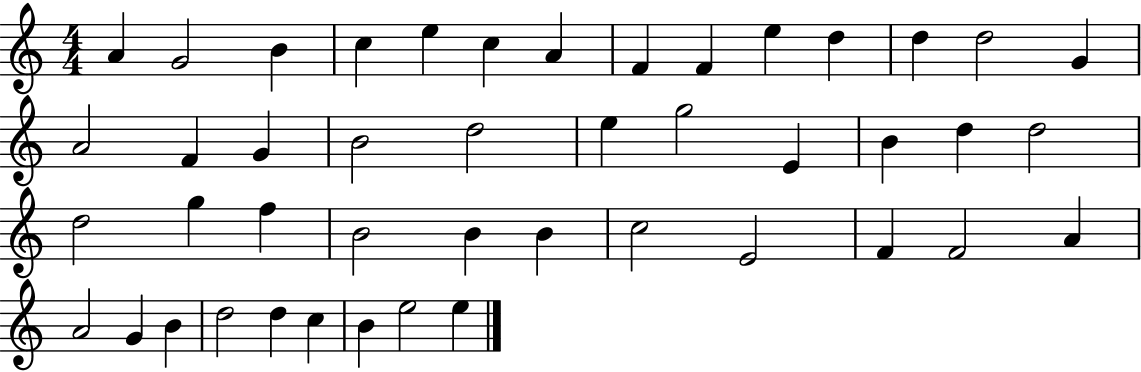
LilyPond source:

{
  \clef treble
  \numericTimeSignature
  \time 4/4
  \key c \major
  a'4 g'2 b'4 | c''4 e''4 c''4 a'4 | f'4 f'4 e''4 d''4 | d''4 d''2 g'4 | \break a'2 f'4 g'4 | b'2 d''2 | e''4 g''2 e'4 | b'4 d''4 d''2 | \break d''2 g''4 f''4 | b'2 b'4 b'4 | c''2 e'2 | f'4 f'2 a'4 | \break a'2 g'4 b'4 | d''2 d''4 c''4 | b'4 e''2 e''4 | \bar "|."
}